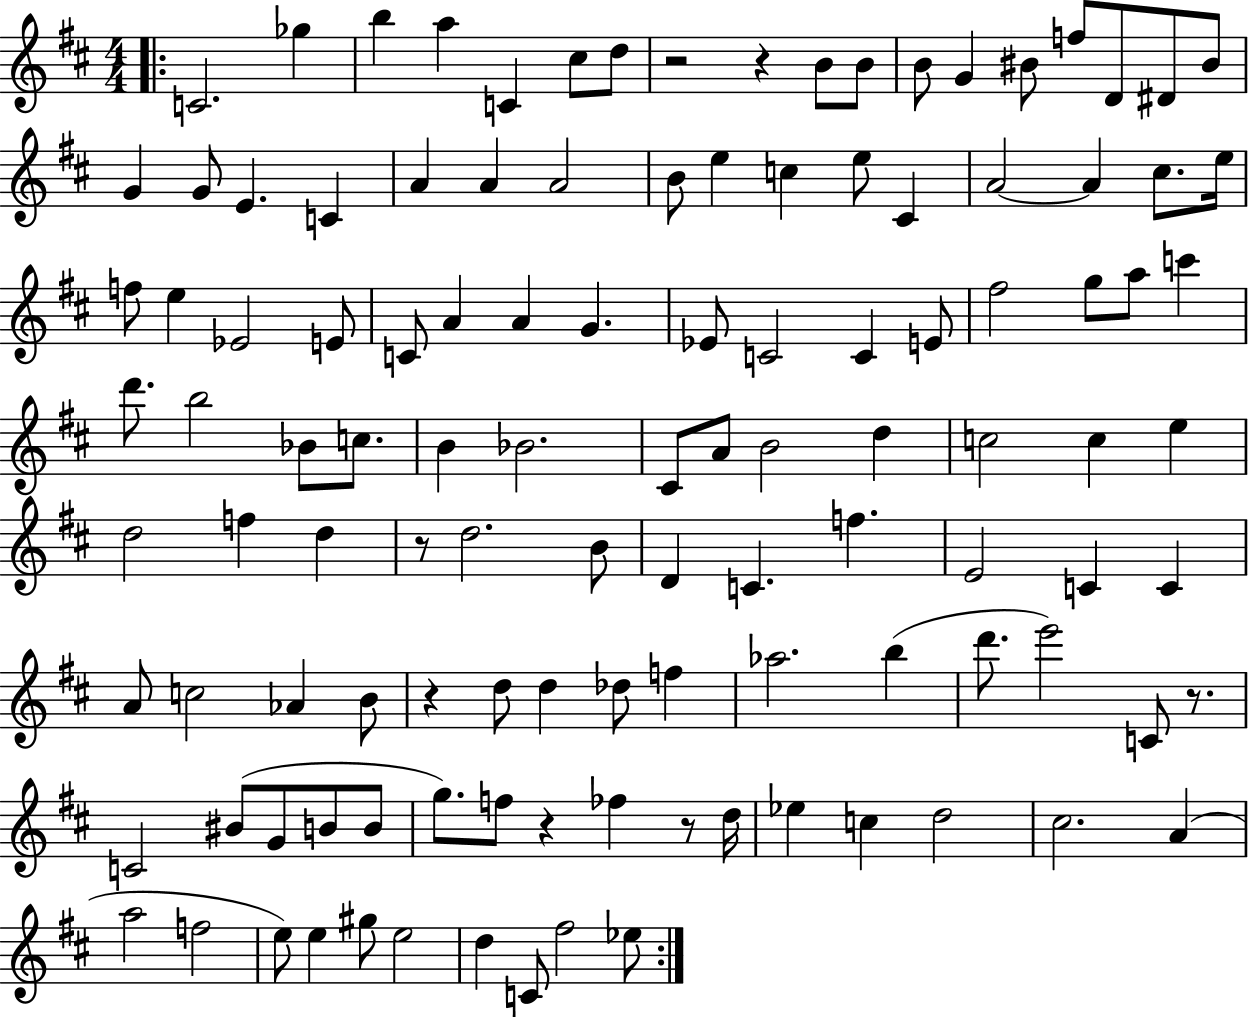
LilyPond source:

{
  \clef treble
  \numericTimeSignature
  \time 4/4
  \key d \major
  \repeat volta 2 { \bar ".|:" c'2. ges''4 | b''4 a''4 c'4 cis''8 d''8 | r2 r4 b'8 b'8 | b'8 g'4 bis'8 f''8 d'8 dis'8 bis'8 | \break g'4 g'8 e'4. c'4 | a'4 a'4 a'2 | b'8 e''4 c''4 e''8 cis'4 | a'2~ a'4 cis''8. e''16 | \break f''8 e''4 ees'2 e'8 | c'8 a'4 a'4 g'4. | ees'8 c'2 c'4 e'8 | fis''2 g''8 a''8 c'''4 | \break d'''8. b''2 bes'8 c''8. | b'4 bes'2. | cis'8 a'8 b'2 d''4 | c''2 c''4 e''4 | \break d''2 f''4 d''4 | r8 d''2. b'8 | d'4 c'4. f''4. | e'2 c'4 c'4 | \break a'8 c''2 aes'4 b'8 | r4 d''8 d''4 des''8 f''4 | aes''2. b''4( | d'''8. e'''2) c'8 r8. | \break c'2 bis'8( g'8 b'8 b'8 | g''8.) f''8 r4 fes''4 r8 d''16 | ees''4 c''4 d''2 | cis''2. a'4( | \break a''2 f''2 | e''8) e''4 gis''8 e''2 | d''4 c'8 fis''2 ees''8 | }
}